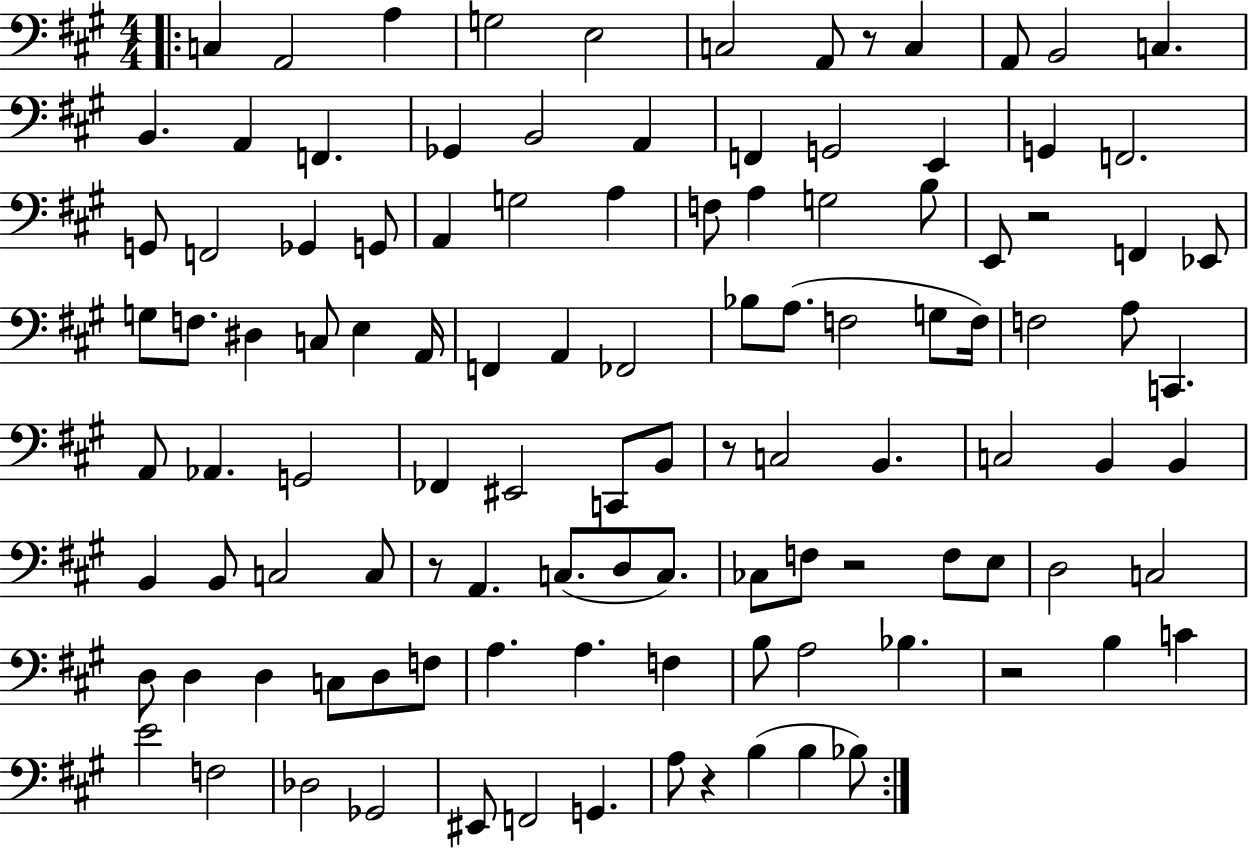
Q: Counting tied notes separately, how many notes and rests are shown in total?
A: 111